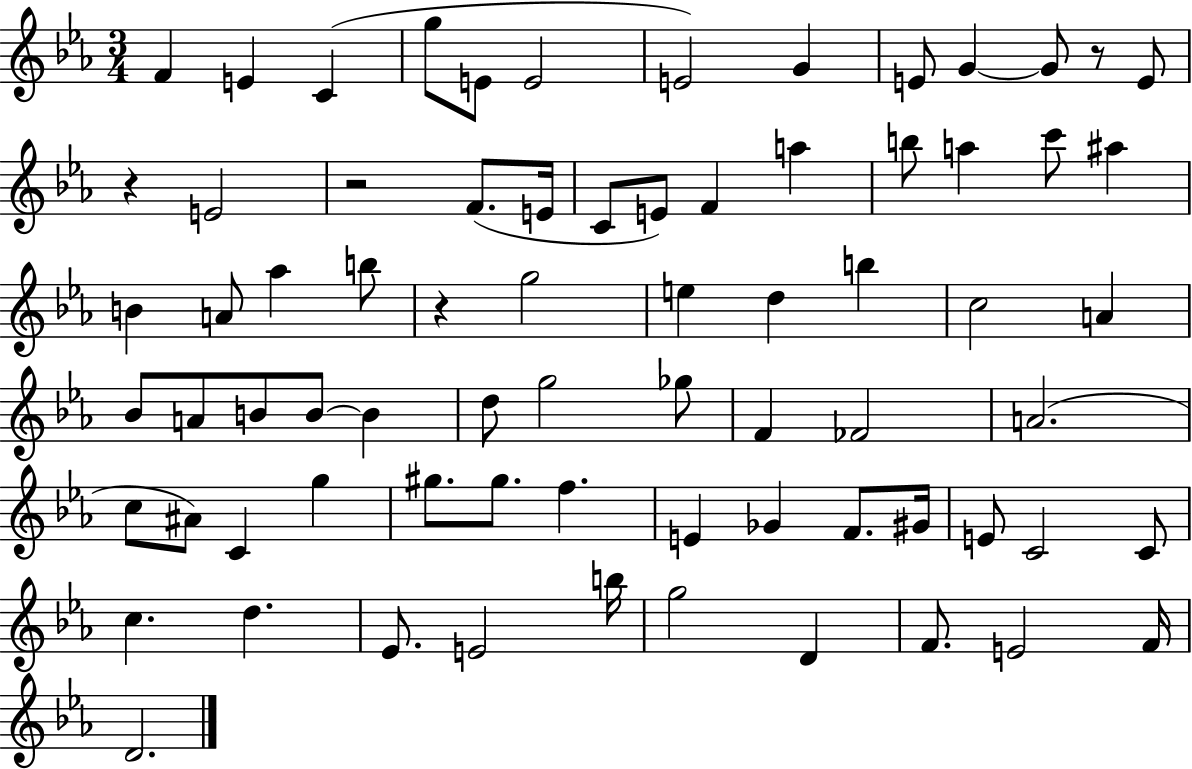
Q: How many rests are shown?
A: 4